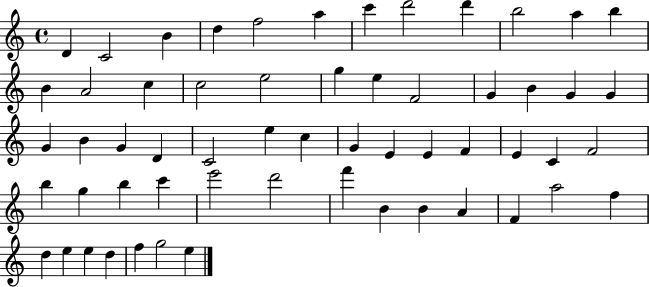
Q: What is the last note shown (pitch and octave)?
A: E5